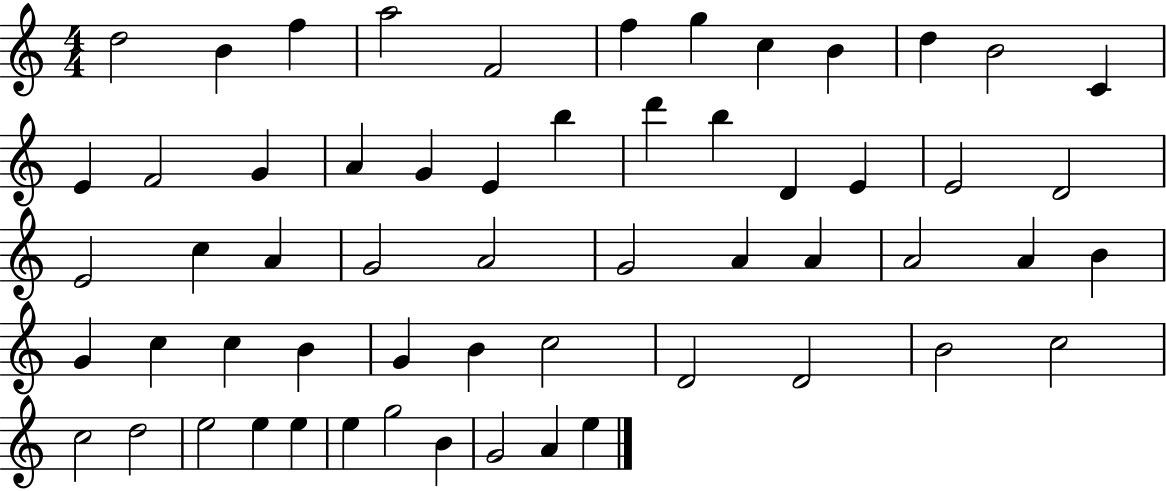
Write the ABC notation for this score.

X:1
T:
M:4/4
L:1/8
K:C
d4 B2 f2 | a4 F4 | f2 g2 c2 B2 | d2 B4 C2 |
E2 F4 G2 | A2 G2 E2 b2 | d'2 b2 D2 E2 | E4 D4 |
E4 c2 A2 | G4 A4 | G4 A2 A2 | A4 A2 B2 |
G2 c2 c2 B2 | G2 B2 c4 | D4 D4 | B4 c4 |
c4 d4 | e4 e2 e2 | e2 g4 B2 | G4 A2 e2 |]